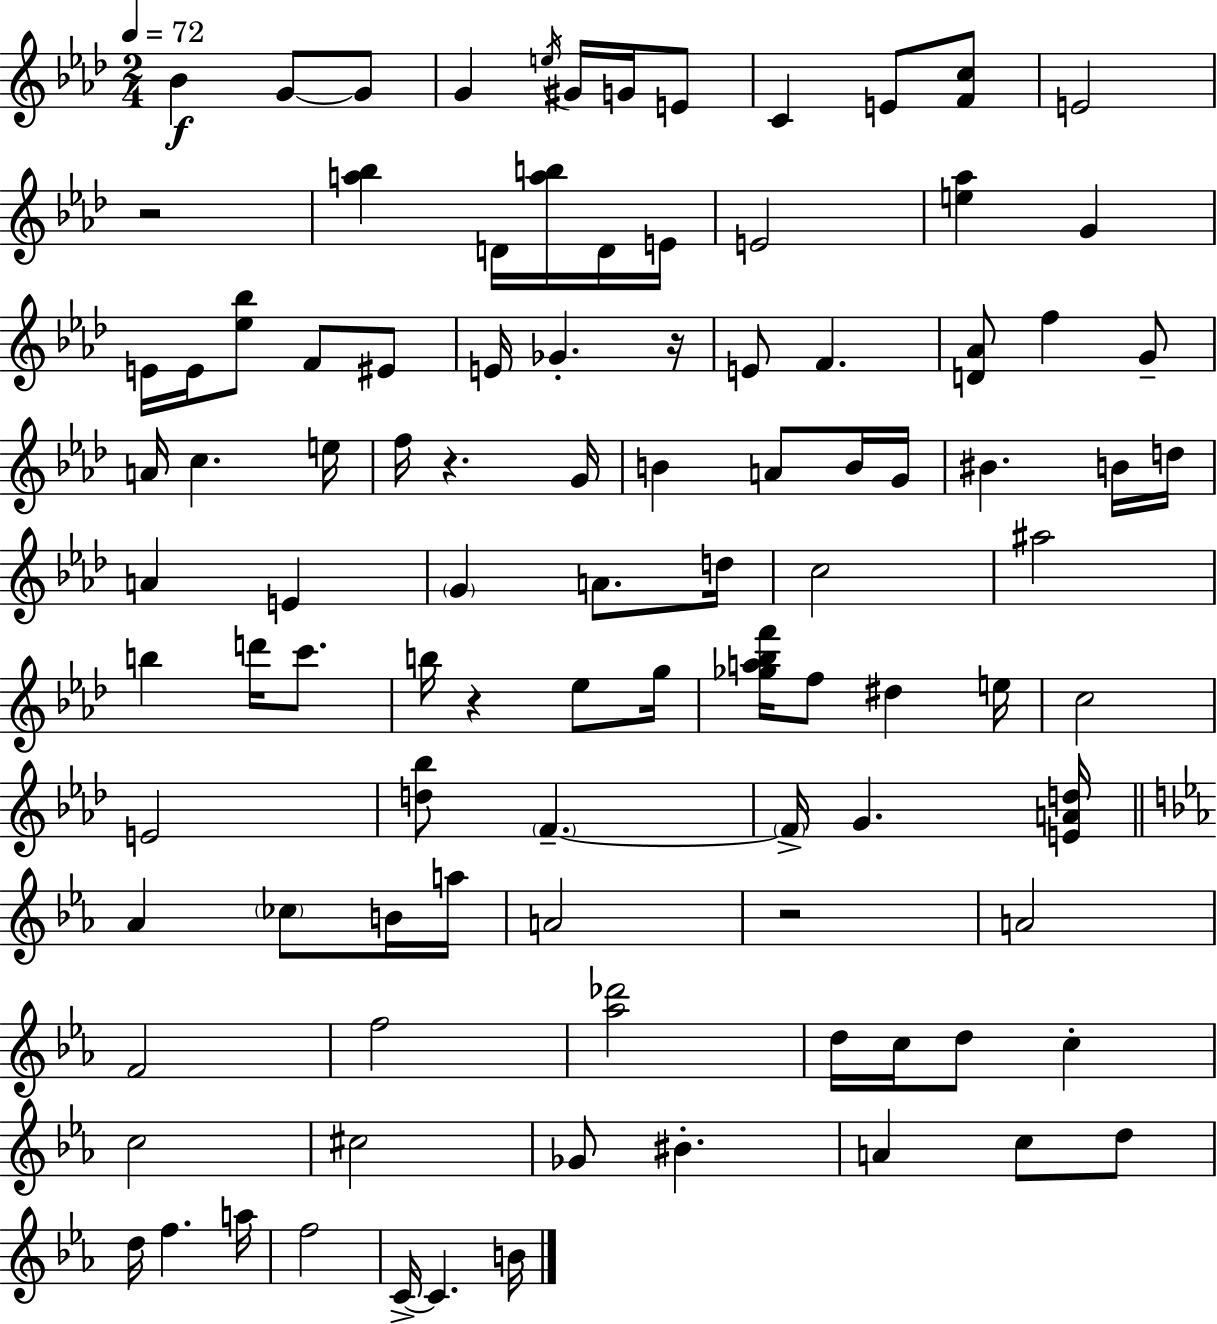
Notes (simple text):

Bb4/q G4/e G4/e G4/q {E5/s} G#4/s G4/s E4/e C4/q E4/e [F4,C5]/e E4/h R/h [A5,Bb5]/q D4/s [A5,B5]/s D4/s E4/s E4/h [E5,Ab5]/q G4/q E4/s E4/s [Eb5,Bb5]/e F4/e E#4/e E4/s Gb4/q. R/s E4/e F4/q. [D4,Ab4]/e F5/q G4/e A4/s C5/q. E5/s F5/s R/q. G4/s B4/q A4/e B4/s G4/s B#4/q. B4/s D5/s A4/q E4/q G4/q A4/e. D5/s C5/h A#5/h B5/q D6/s C6/e. B5/s R/q Eb5/e G5/s [Gb5,A5,Bb5,F6]/s F5/e D#5/q E5/s C5/h E4/h [D5,Bb5]/e F4/q. F4/s G4/q. [E4,A4,D5]/s Ab4/q Cb5/e B4/s A5/s A4/h R/h A4/h F4/h F5/h [Ab5,Db6]/h D5/s C5/s D5/e C5/q C5/h C#5/h Gb4/e B#4/q. A4/q C5/e D5/e D5/s F5/q. A5/s F5/h C4/s C4/q. B4/s